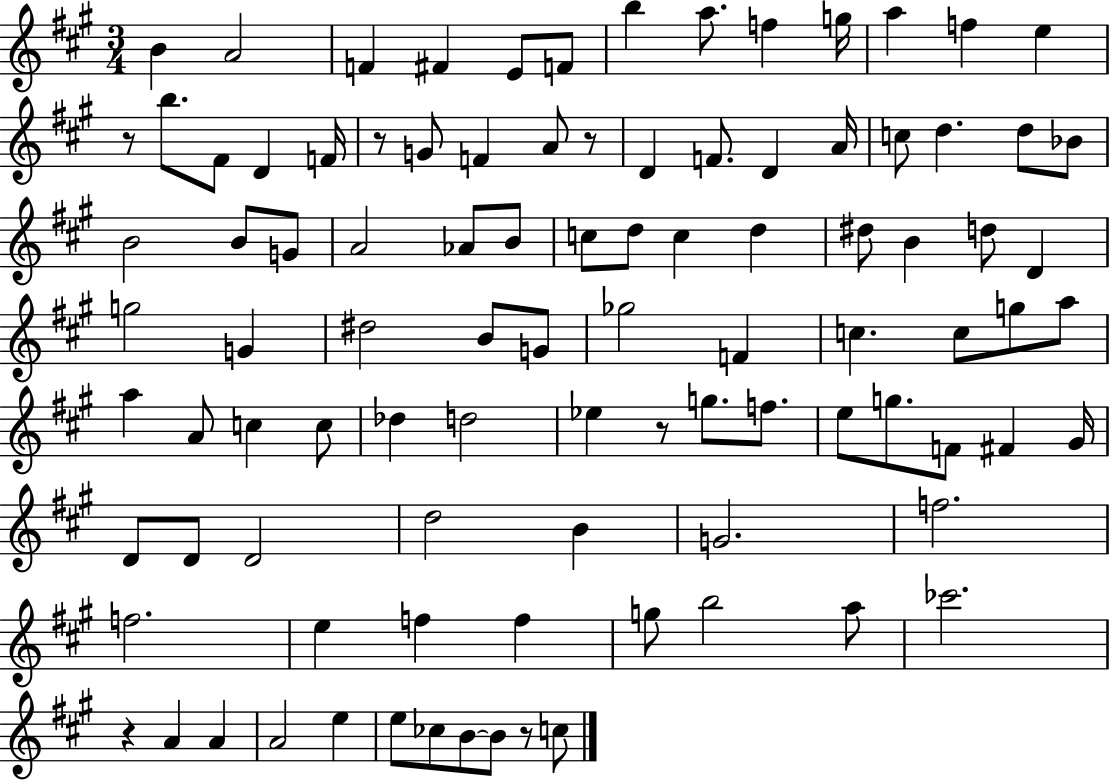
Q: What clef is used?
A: treble